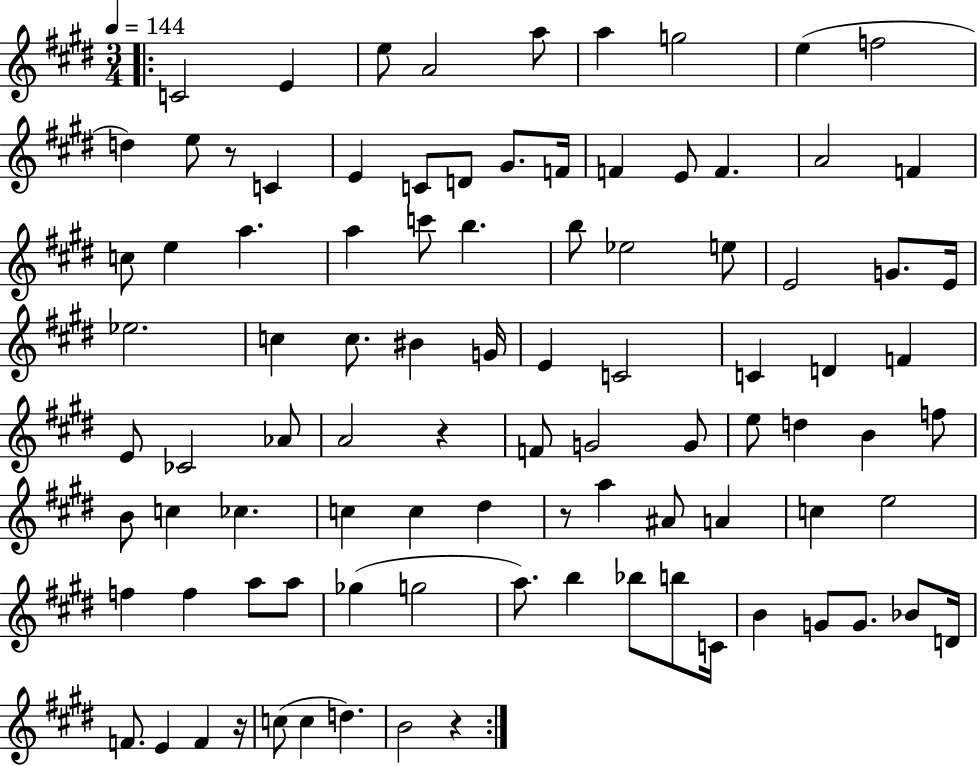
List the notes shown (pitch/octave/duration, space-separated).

C4/h E4/q E5/e A4/h A5/e A5/q G5/h E5/q F5/h D5/q E5/e R/e C4/q E4/q C4/e D4/e G#4/e. F4/s F4/q E4/e F4/q. A4/h F4/q C5/e E5/q A5/q. A5/q C6/e B5/q. B5/e Eb5/h E5/e E4/h G4/e. E4/s Eb5/h. C5/q C5/e. B#4/q G4/s E4/q C4/h C4/q D4/q F4/q E4/e Cb4/h Ab4/e A4/h R/q F4/e G4/h G4/e E5/e D5/q B4/q F5/e B4/e C5/q Cb5/q. C5/q C5/q D#5/q R/e A5/q A#4/e A4/q C5/q E5/h F5/q F5/q A5/e A5/e Gb5/q G5/h A5/e. B5/q Bb5/e B5/e C4/s B4/q G4/e G4/e. Bb4/e D4/s F4/e. E4/q F4/q R/s C5/e C5/q D5/q. B4/h R/q